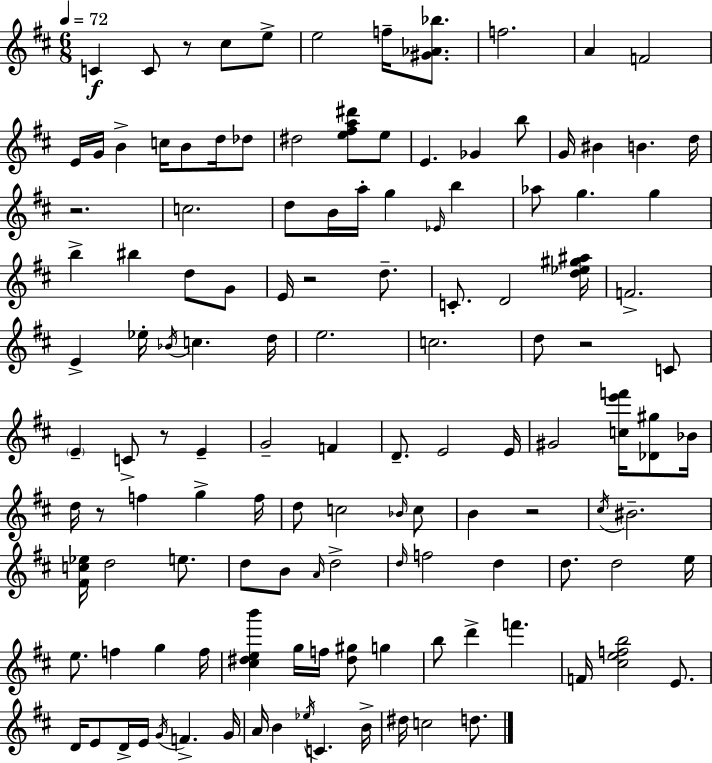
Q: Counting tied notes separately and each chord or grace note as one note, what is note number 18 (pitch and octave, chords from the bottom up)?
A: D#5